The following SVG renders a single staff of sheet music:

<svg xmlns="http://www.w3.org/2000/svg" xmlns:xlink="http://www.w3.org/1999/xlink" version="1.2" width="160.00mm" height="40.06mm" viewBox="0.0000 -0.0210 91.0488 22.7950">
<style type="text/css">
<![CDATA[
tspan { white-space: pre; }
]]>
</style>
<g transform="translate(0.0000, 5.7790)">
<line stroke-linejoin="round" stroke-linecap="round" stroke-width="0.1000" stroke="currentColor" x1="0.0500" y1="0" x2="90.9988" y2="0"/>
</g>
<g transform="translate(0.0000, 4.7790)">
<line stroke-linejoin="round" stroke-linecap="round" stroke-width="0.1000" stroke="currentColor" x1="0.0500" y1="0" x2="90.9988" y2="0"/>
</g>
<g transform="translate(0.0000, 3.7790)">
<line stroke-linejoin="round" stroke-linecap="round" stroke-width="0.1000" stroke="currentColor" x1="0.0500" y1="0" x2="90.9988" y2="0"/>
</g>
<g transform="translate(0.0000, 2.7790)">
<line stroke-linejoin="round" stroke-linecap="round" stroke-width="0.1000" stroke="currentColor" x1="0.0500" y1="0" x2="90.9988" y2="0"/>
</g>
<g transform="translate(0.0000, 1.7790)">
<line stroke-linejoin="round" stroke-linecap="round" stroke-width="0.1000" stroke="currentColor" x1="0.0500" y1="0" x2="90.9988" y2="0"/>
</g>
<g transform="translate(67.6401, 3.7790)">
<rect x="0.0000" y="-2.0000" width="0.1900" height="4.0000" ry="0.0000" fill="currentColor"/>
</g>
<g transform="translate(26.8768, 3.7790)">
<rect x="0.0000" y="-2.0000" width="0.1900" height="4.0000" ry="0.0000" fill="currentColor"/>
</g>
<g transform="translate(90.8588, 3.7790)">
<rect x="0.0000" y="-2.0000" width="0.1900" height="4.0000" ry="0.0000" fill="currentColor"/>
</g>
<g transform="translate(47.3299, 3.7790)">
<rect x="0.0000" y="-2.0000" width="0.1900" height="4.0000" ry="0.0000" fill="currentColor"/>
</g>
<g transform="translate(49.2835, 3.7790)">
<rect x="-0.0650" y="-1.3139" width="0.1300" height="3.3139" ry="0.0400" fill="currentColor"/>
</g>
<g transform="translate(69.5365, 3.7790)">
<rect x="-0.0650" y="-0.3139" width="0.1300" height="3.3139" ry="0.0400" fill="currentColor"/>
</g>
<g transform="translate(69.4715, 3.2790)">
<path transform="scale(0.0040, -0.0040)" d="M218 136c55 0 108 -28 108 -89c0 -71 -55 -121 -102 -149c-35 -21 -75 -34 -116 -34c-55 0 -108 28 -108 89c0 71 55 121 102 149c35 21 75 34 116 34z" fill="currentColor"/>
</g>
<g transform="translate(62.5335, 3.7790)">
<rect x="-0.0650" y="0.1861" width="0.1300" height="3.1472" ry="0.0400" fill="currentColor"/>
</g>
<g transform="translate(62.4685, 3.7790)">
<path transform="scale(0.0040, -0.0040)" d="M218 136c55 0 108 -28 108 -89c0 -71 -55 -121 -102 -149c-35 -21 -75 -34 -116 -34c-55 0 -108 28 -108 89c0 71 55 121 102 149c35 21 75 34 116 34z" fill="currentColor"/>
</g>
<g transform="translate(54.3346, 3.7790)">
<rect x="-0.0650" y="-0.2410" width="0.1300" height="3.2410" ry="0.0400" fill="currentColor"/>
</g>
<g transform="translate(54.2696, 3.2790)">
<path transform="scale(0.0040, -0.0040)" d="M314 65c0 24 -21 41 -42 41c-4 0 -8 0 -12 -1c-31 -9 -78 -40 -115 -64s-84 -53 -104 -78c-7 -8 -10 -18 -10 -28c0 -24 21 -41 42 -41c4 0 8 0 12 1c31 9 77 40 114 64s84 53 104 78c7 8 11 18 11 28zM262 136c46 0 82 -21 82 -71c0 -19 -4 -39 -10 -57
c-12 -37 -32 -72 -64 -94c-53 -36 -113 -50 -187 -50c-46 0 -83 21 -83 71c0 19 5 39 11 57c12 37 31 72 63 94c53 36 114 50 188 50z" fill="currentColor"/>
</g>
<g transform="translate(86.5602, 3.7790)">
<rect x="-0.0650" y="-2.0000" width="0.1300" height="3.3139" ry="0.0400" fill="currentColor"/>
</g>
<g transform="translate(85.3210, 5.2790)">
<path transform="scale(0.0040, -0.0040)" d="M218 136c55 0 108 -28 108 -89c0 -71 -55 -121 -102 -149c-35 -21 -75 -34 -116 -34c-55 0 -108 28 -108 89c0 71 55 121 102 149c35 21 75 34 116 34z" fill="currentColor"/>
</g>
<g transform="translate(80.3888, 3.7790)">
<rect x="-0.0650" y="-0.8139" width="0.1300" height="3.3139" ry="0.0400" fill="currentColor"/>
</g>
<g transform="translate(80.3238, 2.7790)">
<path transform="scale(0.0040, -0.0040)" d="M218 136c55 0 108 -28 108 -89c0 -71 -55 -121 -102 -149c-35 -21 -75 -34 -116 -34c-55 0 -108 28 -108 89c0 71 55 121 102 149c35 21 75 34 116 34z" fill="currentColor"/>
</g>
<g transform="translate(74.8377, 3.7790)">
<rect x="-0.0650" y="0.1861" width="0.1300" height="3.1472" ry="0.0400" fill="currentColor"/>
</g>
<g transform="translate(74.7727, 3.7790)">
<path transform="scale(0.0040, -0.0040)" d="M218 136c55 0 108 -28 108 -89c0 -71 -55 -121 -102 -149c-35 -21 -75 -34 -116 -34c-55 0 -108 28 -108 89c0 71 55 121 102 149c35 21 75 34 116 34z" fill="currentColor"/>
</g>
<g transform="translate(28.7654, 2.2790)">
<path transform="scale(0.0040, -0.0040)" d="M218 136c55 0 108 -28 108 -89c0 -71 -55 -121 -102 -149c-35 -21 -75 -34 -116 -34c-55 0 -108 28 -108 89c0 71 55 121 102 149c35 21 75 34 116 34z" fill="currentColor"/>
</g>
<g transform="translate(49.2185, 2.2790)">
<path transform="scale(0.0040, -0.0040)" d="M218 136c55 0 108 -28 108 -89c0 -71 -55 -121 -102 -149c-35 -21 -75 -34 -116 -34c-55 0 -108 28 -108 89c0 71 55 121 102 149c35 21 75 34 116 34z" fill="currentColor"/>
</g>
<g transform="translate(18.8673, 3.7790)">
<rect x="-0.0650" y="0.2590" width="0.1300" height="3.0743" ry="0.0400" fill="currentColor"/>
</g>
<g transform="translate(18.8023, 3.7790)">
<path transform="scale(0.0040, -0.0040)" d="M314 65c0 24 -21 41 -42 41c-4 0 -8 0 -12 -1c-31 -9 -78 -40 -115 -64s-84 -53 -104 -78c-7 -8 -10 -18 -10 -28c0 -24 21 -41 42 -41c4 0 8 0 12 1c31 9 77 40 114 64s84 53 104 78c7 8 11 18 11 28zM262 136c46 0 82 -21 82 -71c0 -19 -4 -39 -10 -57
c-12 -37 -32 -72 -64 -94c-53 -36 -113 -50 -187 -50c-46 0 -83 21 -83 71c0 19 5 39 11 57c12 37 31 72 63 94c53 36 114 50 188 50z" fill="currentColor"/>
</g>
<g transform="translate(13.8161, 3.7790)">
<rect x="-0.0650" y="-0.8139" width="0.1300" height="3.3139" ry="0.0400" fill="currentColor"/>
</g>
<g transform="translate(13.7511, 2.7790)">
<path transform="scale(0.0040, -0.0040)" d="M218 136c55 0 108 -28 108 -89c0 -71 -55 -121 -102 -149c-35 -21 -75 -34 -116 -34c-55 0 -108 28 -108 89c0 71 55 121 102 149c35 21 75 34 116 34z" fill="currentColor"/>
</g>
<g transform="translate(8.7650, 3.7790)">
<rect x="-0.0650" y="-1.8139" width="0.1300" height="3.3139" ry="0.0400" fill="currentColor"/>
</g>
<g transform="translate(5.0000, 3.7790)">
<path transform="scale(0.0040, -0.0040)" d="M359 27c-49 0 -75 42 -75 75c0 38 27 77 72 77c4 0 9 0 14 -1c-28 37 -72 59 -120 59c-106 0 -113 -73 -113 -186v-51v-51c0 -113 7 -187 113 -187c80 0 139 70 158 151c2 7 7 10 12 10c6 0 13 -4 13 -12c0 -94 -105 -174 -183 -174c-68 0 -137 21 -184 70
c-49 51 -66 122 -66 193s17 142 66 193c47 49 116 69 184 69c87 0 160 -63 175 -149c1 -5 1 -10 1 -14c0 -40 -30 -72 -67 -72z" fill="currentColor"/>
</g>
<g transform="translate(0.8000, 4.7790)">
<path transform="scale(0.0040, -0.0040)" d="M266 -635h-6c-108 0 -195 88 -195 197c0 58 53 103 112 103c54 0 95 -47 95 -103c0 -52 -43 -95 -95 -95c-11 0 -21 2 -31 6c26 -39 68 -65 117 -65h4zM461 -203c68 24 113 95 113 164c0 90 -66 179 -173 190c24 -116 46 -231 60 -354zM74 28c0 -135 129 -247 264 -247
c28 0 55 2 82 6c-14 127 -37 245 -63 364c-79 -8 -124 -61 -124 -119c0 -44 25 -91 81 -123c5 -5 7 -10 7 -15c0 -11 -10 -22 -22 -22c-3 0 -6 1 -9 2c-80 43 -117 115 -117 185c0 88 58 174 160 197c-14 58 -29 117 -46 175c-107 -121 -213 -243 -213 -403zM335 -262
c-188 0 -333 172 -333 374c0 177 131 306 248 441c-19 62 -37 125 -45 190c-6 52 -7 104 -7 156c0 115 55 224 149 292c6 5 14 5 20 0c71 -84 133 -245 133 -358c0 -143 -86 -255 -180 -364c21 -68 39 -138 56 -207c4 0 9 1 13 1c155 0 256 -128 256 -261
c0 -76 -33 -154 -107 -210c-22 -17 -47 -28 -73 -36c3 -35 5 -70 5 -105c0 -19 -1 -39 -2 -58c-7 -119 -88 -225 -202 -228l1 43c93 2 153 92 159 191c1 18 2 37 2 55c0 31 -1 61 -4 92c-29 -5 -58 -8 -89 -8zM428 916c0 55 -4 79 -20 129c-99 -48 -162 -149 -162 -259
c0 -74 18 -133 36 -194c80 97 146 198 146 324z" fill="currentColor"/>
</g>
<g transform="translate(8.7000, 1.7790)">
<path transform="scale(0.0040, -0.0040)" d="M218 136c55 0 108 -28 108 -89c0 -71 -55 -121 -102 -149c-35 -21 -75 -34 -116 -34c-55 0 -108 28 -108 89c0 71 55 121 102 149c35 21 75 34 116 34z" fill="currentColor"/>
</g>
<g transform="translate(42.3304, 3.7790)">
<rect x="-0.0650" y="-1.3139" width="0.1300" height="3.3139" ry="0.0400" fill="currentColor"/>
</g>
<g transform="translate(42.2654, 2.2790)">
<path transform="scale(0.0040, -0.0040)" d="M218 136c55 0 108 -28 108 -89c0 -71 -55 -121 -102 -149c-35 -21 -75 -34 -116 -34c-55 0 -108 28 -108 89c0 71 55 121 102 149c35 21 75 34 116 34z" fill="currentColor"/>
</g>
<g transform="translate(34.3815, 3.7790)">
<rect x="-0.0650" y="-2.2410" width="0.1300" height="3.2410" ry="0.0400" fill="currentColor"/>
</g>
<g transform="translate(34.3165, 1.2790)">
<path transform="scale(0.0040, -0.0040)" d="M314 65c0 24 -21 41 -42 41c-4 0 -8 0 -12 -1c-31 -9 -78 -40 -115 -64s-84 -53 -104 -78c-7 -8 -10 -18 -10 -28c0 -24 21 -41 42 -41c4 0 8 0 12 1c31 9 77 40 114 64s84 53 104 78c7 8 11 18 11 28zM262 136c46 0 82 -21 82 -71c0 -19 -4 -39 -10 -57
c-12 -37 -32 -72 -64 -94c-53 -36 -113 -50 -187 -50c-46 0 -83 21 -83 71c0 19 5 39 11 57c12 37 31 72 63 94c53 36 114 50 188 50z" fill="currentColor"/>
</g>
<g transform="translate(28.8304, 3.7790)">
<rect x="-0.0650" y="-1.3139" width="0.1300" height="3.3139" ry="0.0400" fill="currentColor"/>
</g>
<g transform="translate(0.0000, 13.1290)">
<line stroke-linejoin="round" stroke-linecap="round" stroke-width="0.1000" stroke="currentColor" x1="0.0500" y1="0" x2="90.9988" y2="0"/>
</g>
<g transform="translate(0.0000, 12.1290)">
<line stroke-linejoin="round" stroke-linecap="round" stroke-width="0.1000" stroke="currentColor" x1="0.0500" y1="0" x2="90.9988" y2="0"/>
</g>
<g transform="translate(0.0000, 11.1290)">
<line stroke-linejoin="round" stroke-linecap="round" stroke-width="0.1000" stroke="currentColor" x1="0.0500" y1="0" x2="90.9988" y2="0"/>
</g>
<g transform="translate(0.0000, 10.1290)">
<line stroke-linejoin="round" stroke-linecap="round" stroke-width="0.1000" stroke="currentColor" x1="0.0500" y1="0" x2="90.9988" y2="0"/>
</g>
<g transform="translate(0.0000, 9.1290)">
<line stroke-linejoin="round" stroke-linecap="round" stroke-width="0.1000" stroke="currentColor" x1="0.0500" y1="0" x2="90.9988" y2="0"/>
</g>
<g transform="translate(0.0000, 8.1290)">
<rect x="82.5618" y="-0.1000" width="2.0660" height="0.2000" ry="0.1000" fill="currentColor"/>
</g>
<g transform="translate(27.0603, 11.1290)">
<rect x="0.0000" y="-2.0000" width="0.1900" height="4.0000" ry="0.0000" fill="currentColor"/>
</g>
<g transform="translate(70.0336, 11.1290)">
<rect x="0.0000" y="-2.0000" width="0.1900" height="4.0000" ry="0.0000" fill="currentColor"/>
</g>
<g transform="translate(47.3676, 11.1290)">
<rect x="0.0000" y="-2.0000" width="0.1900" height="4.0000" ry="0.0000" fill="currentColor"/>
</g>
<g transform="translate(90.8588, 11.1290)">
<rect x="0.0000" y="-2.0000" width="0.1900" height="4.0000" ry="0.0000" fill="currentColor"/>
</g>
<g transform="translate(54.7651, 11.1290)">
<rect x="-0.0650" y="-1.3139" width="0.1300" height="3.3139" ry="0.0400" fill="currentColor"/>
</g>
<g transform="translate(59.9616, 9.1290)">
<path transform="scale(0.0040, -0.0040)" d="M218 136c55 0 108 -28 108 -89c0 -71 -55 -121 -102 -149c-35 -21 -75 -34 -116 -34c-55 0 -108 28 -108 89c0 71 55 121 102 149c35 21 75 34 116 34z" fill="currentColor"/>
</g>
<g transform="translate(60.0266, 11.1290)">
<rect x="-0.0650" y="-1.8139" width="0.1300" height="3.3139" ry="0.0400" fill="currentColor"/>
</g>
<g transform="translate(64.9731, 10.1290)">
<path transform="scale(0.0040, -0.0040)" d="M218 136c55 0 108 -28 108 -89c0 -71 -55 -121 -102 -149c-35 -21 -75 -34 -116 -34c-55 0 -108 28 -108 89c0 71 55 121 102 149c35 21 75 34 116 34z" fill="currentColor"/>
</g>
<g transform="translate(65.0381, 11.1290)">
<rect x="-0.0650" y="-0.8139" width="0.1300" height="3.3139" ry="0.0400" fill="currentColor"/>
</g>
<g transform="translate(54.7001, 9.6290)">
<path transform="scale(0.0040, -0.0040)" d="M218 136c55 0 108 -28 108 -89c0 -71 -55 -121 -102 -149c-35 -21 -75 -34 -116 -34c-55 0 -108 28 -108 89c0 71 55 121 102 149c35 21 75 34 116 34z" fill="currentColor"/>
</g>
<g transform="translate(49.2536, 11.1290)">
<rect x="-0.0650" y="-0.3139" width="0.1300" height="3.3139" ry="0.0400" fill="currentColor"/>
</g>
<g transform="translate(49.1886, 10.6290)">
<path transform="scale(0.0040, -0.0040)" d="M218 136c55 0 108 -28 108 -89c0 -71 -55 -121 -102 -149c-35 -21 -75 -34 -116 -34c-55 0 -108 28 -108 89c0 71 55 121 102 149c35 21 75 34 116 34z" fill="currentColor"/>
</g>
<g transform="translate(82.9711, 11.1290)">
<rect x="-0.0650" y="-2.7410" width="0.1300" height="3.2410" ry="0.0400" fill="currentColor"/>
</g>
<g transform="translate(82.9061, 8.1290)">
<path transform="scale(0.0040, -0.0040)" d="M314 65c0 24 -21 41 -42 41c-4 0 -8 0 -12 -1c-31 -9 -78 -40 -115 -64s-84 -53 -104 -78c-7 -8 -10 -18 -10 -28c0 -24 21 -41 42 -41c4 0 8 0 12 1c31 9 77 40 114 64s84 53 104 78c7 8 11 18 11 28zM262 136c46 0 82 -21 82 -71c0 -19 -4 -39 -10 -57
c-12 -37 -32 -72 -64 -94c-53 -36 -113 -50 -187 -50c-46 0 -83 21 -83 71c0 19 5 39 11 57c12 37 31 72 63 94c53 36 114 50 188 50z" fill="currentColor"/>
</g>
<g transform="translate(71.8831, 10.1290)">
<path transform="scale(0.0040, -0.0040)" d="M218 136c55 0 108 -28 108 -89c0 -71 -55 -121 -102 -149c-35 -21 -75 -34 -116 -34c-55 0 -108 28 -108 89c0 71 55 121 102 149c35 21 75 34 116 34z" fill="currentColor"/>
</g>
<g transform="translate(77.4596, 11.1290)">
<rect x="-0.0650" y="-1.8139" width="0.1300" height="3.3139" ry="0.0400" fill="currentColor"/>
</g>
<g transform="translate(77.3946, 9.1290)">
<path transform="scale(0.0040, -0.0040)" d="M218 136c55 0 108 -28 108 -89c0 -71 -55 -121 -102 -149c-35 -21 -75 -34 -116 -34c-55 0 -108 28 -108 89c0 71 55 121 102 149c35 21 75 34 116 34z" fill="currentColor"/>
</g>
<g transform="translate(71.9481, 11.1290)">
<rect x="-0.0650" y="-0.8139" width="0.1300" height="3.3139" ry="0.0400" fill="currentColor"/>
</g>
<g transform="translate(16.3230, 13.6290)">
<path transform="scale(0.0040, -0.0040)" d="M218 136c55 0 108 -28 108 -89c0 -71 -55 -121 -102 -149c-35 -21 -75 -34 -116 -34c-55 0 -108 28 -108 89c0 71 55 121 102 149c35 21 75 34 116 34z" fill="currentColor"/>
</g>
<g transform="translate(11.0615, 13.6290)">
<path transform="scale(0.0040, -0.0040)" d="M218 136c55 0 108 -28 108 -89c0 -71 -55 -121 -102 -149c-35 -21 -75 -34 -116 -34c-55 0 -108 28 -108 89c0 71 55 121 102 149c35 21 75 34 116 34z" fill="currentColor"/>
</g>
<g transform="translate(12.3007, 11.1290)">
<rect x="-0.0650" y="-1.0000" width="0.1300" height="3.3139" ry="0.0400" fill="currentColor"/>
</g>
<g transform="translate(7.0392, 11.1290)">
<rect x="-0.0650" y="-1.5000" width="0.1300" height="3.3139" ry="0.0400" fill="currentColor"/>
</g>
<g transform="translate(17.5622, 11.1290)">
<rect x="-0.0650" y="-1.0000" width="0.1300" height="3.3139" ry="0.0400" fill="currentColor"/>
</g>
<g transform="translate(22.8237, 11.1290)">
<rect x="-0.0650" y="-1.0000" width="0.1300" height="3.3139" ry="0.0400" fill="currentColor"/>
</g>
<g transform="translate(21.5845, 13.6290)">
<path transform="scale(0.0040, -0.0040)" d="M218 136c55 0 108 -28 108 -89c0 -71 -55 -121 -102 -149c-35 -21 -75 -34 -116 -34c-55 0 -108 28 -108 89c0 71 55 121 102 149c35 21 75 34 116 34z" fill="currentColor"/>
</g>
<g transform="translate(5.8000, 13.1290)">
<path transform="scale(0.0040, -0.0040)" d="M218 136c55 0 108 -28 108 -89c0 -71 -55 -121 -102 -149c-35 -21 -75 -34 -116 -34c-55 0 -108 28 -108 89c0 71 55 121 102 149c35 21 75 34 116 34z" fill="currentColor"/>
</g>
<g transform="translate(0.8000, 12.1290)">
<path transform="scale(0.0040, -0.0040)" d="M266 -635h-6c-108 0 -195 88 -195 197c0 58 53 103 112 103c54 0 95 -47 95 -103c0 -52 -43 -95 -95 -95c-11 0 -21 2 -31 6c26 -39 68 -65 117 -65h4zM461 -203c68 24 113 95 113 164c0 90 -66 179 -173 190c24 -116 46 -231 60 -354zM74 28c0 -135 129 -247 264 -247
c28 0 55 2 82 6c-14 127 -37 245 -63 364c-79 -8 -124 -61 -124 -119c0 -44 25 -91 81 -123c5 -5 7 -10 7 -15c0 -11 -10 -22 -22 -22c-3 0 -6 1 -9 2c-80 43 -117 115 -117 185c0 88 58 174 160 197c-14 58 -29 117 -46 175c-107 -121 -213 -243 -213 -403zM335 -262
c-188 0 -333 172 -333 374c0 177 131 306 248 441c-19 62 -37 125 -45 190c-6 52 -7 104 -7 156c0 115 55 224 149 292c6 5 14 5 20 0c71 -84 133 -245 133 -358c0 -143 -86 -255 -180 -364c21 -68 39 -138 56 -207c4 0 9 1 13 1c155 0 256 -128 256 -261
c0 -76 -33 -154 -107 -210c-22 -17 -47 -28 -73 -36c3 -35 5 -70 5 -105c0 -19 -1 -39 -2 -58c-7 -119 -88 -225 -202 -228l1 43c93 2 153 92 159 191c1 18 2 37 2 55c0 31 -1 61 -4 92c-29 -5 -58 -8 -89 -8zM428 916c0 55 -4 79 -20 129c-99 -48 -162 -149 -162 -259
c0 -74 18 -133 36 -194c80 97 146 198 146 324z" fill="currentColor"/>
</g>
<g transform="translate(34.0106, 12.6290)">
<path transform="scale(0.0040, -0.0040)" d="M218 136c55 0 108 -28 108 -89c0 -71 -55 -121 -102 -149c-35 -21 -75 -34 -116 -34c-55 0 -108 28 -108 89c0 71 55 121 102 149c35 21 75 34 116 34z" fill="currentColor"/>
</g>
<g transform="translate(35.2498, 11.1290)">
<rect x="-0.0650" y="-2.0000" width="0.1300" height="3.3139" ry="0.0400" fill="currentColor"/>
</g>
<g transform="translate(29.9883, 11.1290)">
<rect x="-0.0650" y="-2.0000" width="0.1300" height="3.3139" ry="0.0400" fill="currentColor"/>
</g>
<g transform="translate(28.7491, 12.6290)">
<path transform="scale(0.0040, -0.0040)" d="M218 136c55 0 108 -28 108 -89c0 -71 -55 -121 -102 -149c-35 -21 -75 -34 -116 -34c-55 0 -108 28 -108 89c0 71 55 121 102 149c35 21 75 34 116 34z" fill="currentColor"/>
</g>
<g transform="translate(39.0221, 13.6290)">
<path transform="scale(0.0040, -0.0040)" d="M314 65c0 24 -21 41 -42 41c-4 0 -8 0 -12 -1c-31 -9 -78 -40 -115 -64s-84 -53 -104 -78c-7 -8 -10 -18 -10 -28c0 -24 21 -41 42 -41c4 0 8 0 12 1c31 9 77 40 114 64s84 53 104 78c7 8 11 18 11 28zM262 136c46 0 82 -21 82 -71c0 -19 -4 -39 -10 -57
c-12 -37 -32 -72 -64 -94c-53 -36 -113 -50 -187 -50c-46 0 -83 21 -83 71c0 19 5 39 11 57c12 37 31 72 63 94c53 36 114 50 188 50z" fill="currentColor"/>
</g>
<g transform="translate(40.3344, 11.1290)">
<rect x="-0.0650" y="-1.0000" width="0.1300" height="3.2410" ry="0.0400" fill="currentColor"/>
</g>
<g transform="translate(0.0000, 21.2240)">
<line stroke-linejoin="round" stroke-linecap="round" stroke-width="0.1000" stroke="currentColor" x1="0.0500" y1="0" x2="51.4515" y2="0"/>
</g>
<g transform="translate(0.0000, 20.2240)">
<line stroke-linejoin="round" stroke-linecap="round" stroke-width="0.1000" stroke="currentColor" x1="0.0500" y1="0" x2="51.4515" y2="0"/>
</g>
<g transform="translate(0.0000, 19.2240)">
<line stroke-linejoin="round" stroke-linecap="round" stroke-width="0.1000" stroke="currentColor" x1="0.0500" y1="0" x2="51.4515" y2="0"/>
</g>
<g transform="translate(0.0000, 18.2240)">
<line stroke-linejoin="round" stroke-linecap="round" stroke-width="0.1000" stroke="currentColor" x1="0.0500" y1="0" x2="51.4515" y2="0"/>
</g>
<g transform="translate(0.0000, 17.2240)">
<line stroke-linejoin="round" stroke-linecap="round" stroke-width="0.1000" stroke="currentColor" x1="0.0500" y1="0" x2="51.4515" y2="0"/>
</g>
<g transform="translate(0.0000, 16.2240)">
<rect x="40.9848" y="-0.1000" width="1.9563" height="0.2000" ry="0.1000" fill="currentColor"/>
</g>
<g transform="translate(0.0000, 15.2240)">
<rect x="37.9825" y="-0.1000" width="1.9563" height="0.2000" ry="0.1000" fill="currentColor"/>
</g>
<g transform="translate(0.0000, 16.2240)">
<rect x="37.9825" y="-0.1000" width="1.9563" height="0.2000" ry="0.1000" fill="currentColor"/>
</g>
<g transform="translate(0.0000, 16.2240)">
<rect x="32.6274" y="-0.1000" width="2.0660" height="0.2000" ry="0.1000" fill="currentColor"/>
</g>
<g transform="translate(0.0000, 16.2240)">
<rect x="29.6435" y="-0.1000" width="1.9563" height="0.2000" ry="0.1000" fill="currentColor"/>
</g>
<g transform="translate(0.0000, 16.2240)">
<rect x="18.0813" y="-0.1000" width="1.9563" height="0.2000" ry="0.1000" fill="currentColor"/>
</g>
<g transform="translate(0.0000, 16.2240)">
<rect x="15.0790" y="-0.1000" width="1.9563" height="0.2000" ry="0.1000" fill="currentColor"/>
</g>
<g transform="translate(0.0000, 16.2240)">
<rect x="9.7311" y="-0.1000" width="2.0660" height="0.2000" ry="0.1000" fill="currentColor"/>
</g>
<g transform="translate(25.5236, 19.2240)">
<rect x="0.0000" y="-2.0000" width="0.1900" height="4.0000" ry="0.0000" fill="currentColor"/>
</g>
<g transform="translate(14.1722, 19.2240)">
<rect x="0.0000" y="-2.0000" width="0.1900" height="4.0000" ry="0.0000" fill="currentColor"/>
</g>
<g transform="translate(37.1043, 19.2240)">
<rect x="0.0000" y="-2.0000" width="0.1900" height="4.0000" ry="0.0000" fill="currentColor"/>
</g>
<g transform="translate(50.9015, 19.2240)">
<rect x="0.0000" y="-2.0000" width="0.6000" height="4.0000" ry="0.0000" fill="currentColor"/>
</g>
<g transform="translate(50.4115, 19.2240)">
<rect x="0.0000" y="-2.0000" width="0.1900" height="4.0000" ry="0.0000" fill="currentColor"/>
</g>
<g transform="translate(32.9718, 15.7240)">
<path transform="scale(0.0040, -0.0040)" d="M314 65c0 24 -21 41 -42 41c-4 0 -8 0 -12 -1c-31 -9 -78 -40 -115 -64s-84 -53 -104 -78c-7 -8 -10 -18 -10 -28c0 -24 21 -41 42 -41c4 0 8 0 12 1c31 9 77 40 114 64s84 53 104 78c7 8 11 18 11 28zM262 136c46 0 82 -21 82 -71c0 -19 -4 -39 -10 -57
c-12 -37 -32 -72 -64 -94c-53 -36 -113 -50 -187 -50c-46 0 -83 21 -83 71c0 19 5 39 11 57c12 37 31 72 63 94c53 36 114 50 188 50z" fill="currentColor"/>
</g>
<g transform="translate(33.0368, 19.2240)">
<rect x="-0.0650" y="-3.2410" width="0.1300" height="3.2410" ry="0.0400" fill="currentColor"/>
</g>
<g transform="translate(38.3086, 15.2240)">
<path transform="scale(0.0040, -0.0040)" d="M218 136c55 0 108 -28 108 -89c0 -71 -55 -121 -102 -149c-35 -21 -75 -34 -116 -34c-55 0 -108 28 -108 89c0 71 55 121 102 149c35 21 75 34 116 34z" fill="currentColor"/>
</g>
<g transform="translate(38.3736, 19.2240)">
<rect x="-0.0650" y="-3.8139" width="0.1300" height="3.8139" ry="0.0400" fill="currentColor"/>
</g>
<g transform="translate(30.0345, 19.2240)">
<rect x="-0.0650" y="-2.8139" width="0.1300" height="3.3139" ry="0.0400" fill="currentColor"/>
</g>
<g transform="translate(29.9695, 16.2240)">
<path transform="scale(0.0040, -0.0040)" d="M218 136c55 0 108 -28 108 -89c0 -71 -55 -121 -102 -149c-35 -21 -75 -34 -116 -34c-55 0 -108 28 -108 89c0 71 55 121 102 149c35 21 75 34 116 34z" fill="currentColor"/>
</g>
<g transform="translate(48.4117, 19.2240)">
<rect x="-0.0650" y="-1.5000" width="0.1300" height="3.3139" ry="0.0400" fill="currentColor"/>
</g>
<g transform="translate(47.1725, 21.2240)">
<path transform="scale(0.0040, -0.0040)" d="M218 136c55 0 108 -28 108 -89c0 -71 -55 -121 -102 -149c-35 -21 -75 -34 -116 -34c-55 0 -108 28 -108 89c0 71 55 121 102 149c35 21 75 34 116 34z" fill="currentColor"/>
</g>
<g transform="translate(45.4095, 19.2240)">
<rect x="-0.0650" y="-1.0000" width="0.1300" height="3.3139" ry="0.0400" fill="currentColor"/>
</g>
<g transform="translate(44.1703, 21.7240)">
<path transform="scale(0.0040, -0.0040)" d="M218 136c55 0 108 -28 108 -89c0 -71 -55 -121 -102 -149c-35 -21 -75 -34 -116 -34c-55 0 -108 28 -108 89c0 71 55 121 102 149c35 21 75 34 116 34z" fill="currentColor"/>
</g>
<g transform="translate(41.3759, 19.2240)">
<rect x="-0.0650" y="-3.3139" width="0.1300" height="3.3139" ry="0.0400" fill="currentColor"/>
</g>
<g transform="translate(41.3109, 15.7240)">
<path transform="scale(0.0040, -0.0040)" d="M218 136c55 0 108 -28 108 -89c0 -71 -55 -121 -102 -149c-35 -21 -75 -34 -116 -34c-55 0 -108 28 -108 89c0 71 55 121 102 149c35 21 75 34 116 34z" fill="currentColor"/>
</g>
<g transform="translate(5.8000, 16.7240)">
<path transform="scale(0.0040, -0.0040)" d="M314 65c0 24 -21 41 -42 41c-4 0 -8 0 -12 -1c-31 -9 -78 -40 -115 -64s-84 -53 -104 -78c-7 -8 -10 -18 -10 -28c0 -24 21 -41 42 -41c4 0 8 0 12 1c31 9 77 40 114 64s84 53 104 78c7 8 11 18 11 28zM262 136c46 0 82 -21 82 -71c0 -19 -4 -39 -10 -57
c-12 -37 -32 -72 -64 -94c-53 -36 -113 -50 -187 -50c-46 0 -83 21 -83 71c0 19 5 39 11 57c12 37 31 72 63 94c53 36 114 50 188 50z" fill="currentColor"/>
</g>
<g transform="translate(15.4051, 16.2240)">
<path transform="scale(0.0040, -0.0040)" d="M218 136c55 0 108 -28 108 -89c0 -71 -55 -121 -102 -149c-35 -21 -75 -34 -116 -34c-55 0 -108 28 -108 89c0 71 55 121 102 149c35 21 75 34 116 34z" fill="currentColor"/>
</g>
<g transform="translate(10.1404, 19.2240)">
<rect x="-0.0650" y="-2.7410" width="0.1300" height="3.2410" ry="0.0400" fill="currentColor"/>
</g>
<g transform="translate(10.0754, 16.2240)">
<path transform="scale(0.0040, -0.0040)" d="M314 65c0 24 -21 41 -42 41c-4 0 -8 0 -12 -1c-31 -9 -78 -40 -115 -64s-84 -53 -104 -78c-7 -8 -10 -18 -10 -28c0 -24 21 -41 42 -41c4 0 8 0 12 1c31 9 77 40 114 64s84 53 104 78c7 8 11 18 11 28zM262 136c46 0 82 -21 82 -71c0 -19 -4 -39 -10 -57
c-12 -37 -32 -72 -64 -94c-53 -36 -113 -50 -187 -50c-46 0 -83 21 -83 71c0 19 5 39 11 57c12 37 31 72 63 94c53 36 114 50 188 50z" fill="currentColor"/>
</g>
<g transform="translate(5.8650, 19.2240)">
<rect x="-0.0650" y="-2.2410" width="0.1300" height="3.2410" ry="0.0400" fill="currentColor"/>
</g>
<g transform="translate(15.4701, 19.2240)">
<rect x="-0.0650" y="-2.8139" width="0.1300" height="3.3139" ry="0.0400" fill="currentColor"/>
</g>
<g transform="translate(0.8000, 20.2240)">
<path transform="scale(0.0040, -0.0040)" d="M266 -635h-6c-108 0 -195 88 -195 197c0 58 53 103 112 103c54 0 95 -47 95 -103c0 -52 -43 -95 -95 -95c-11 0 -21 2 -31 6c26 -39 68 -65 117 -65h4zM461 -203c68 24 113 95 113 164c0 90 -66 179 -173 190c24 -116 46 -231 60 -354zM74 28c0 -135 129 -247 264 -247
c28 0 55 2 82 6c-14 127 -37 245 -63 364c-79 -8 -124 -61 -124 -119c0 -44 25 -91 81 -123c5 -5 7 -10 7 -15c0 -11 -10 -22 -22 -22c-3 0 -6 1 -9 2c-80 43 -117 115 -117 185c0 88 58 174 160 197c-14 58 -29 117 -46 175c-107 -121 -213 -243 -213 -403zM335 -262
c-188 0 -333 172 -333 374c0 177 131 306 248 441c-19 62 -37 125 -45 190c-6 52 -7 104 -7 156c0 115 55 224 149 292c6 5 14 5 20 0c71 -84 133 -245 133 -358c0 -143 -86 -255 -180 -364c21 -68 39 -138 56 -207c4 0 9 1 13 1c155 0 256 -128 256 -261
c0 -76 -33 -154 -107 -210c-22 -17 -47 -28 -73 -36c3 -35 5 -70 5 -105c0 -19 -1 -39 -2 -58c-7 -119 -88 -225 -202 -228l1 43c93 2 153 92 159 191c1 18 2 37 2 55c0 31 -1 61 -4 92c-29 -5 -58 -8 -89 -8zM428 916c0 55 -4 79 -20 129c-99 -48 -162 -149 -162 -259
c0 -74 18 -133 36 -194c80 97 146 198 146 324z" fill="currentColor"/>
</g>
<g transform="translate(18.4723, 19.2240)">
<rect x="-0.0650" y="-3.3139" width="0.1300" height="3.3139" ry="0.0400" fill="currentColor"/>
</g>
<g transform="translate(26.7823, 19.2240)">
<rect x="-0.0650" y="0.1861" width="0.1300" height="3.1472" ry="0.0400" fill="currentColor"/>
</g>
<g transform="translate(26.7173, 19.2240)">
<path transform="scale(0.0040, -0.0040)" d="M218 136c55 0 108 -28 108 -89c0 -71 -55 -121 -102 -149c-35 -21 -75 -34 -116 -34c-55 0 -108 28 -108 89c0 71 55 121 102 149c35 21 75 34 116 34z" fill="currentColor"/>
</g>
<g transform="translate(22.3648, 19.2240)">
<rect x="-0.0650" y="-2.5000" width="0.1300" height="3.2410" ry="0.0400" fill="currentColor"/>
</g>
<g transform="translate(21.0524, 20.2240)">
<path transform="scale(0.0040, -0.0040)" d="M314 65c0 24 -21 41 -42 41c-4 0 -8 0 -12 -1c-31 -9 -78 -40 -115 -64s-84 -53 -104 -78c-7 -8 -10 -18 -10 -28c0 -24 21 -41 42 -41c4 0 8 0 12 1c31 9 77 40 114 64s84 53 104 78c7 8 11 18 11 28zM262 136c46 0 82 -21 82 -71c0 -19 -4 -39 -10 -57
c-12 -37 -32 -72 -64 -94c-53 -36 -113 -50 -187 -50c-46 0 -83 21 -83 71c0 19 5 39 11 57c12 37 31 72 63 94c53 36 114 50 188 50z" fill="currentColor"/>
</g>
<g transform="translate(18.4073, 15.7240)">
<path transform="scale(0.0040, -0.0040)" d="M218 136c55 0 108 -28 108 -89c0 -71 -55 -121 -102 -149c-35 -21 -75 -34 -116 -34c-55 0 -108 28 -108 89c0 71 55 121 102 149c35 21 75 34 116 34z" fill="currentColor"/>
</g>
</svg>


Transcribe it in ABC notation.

X:1
T:
M:C
L:1/8
K:C
f2 d2 B4 | e2 g4 e2 | e2 c4 B2 | c2 B2 d2 F2 |
E2 D2 D2 D2 | F2 F2 D4 | c2 e2 f2 d2 | d2 f2 a4 |
g4 a4 | a2 b2 G4 | B2 a2 b4 | c'2 b2 D2 E2 |]